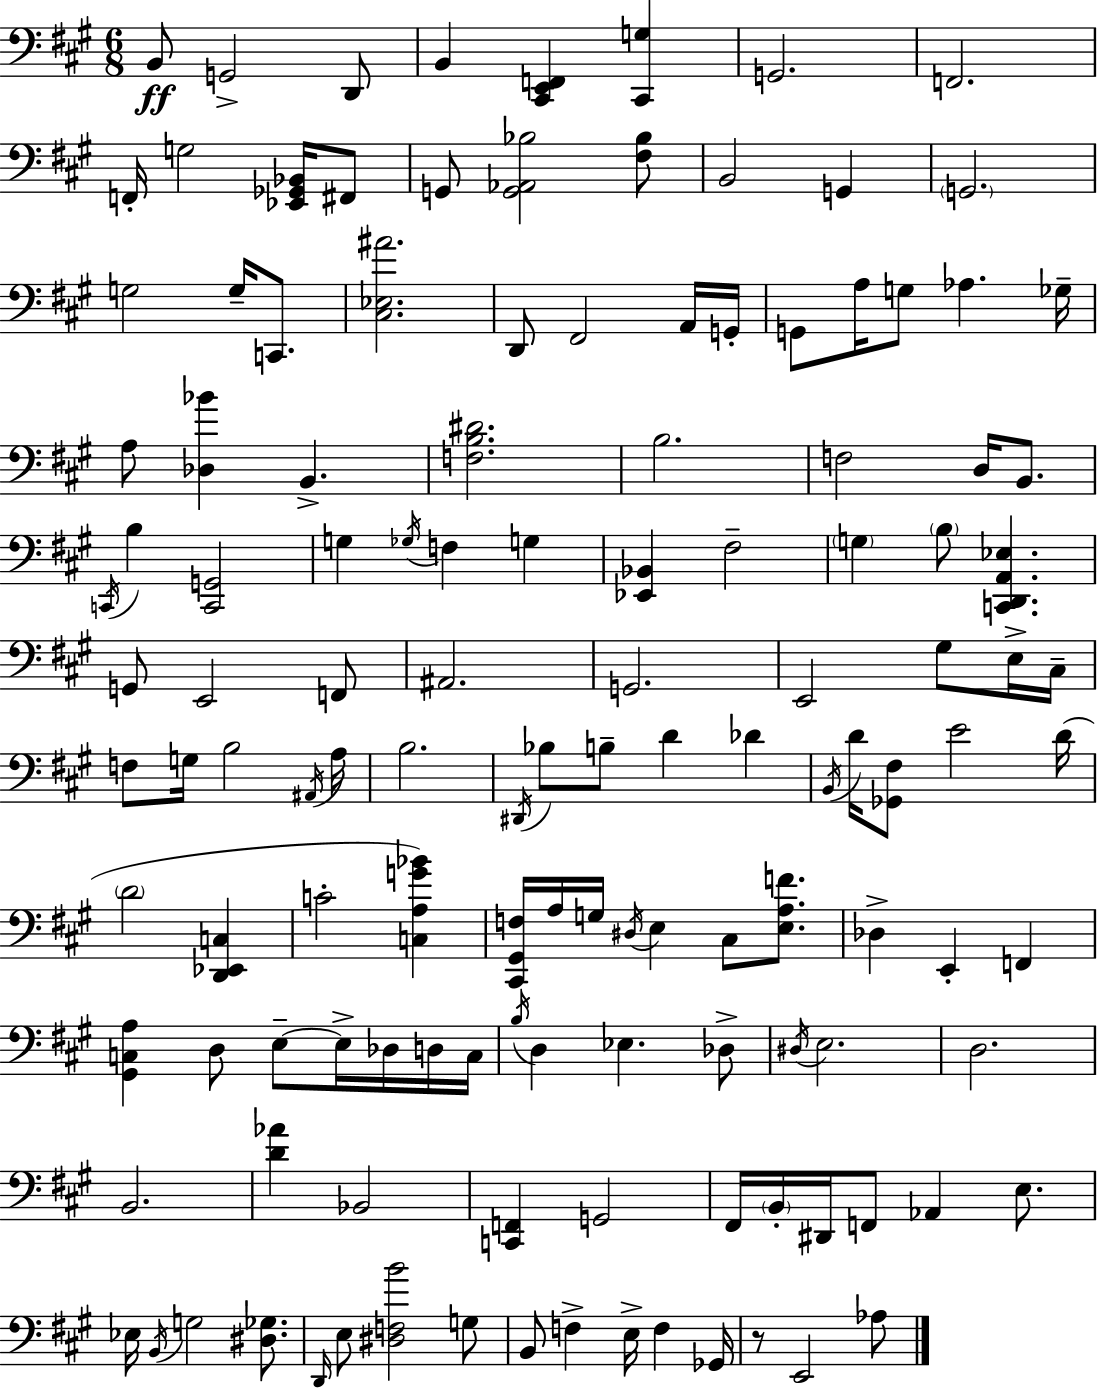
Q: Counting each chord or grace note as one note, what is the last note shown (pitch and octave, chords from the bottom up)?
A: Ab3